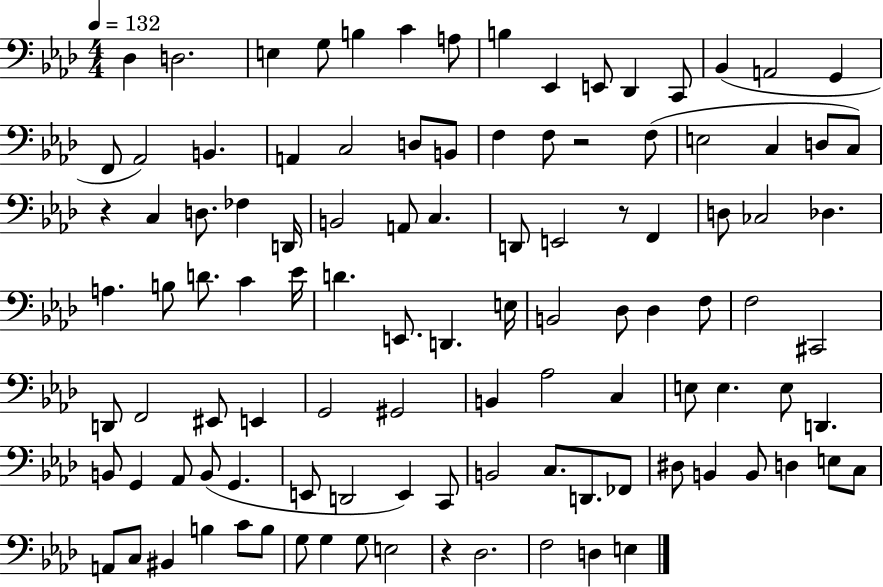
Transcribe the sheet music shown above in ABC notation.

X:1
T:
M:4/4
L:1/8
Q:1/4=132
K:Ab clef=bass
D,2 =D,6 | =E,2 G, =B,2 C2 =A, | =B,2 E,,2 =E,, D,,2 C,, | (B,,2 =A,,4 G,,2 |
F,, A,,4) =B,,3 | =A,,2 C,4 =D, =B,, | F,2 F, z4 (F, | =E,4 C,2 =D, C,) |
z2 C,2 =D,3/2 _F,2 =D,,/2 | =B,,4 =A,, C,3 | =D,, =E,,4 z F,,2 | =D, _C,4 _D,3 |
=A,3 =B, =D3/2 C2 E/2 | =D3 =E,,3/2 =D,,3 =E,/2 | =B,,4 D, D,2 F, | F,4 ^C,,4 |
=D,, F,,4 ^E,, =E,,2 | G,,4 ^G,,4 | =B,,2 A,4 C,2 | =E, =E,3 =E, =D,,3 |
=B,, G,,2 A,, (=B,, G,,3 | =E,, =D,,4 =E,,2) C,, | =B,,4 C,3/2 =D,,3/2 _F,, | ^D, =B,,2 =B,, =D,2 =E, C, |
=A,, C, ^B,,2 =B,2 C =B, | G, G,2 G, =E,4 | z2 D,6 | F,4 =D,2 =E,2 |]